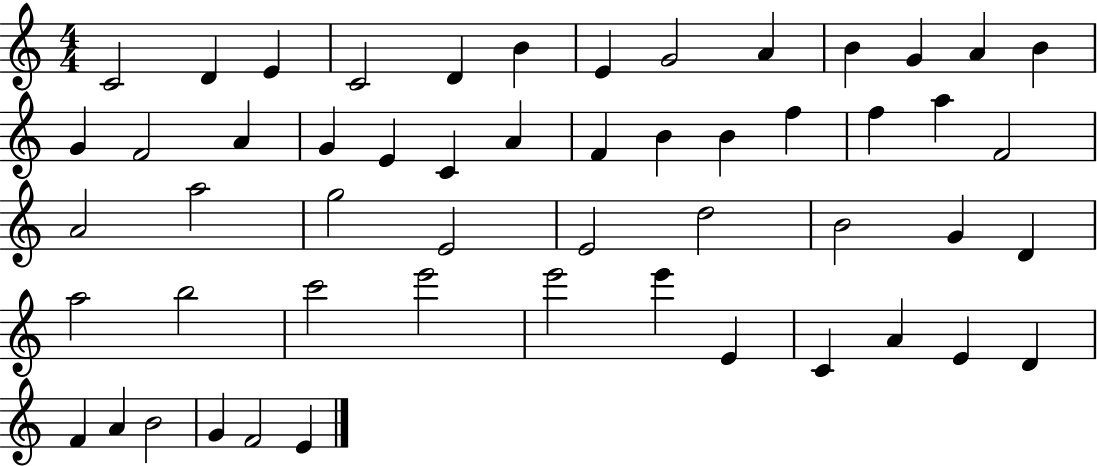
{
  \clef treble
  \numericTimeSignature
  \time 4/4
  \key c \major
  c'2 d'4 e'4 | c'2 d'4 b'4 | e'4 g'2 a'4 | b'4 g'4 a'4 b'4 | \break g'4 f'2 a'4 | g'4 e'4 c'4 a'4 | f'4 b'4 b'4 f''4 | f''4 a''4 f'2 | \break a'2 a''2 | g''2 e'2 | e'2 d''2 | b'2 g'4 d'4 | \break a''2 b''2 | c'''2 e'''2 | e'''2 e'''4 e'4 | c'4 a'4 e'4 d'4 | \break f'4 a'4 b'2 | g'4 f'2 e'4 | \bar "|."
}